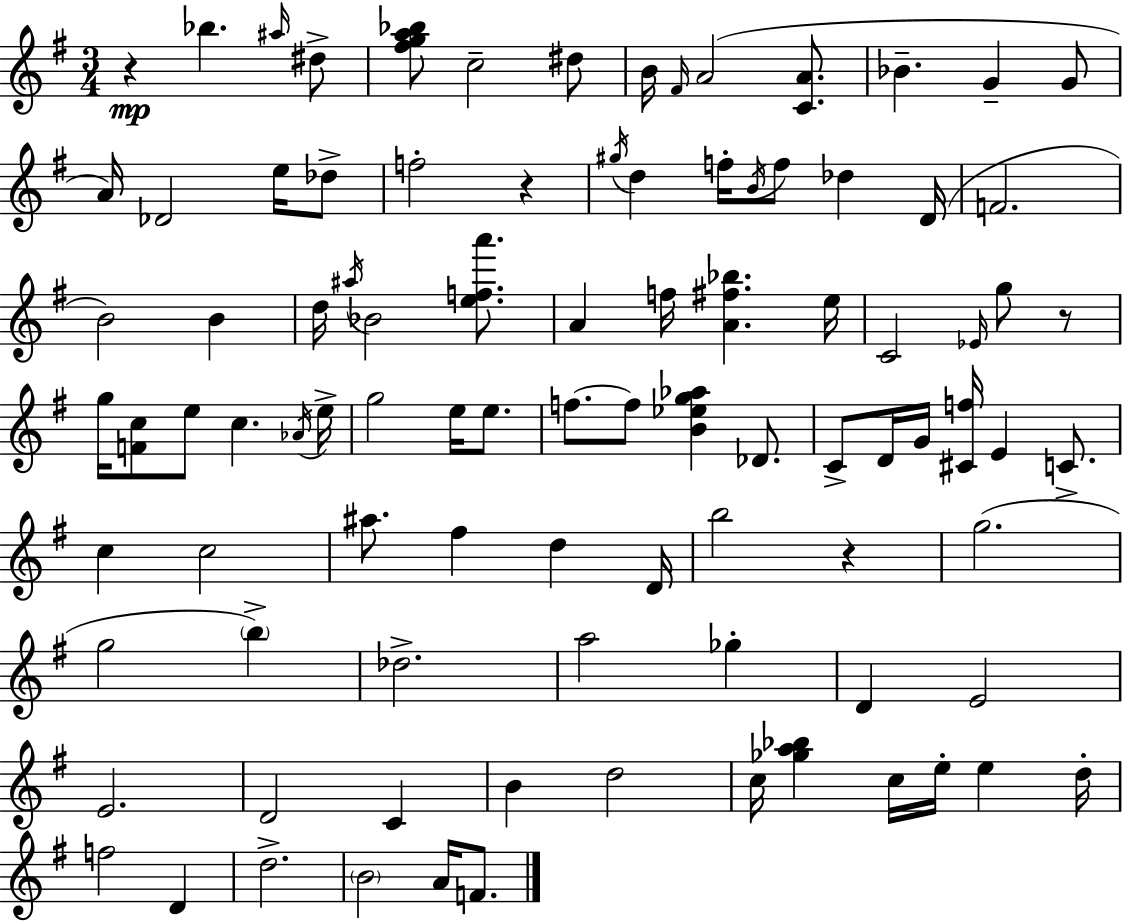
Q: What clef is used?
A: treble